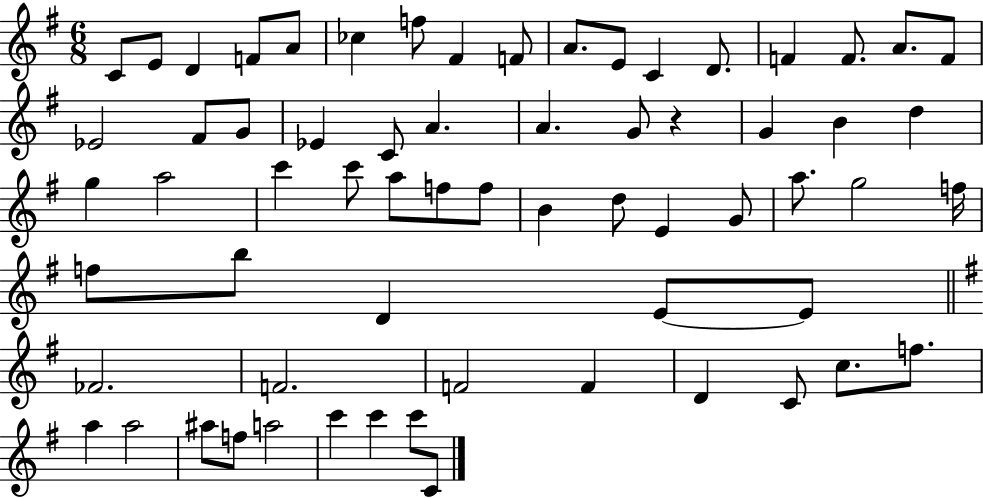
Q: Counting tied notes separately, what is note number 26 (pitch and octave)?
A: G4